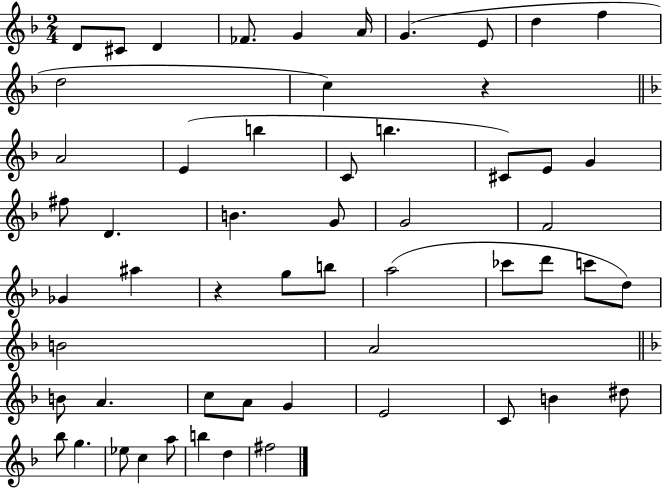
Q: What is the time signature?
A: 2/4